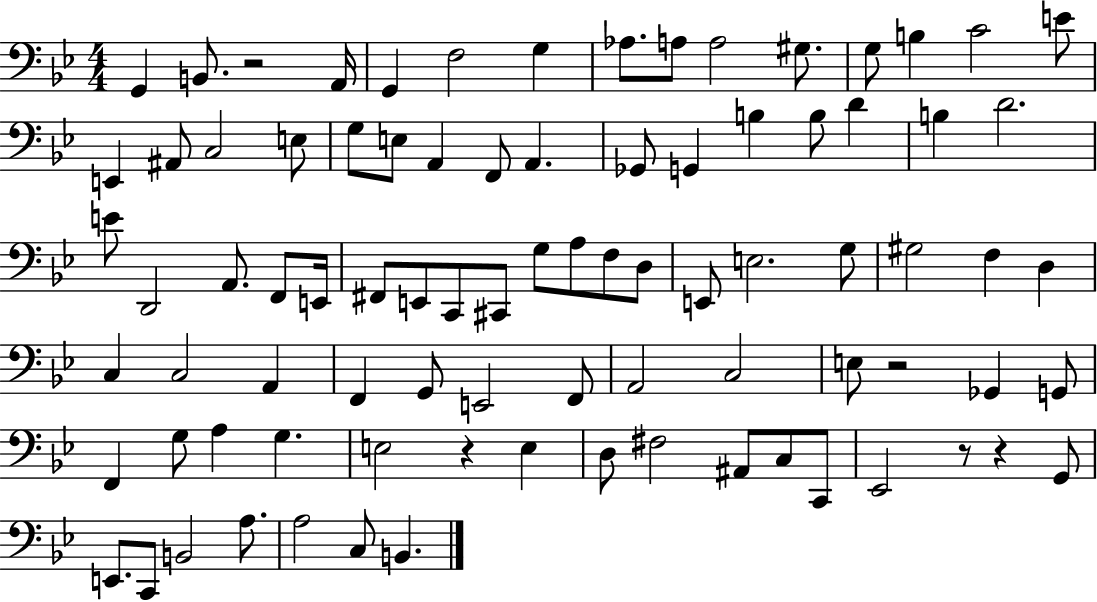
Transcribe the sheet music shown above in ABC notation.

X:1
T:
M:4/4
L:1/8
K:Bb clef=bass
G,,2 =B,,3/2 z4 A,,/2 | G,,2 F,4 G,2 | _A,3/2 =A, =A,4 ^G,3/2 | G, =B,2 C4 =E |
=E,,2 ^A,, C,4 =E, | G, =E, A,,2 F,, A,,3 | _G,, =G,,2 =B,2 =B, D2 | =B,2 D6 |
=E D,,4 A,,3/2 F,, =E,,/2 | ^F,, =E,, C,, ^C,, G, A, =F, D, | =E,, =E,6 G, | ^G,4 F,2 D,2 |
C,2 C,4 A,,2 | F,,2 G,, =E,,4 F,, | A,,4 C,4 | =E, z4 _G,,2 =G,, |
F,,2 G, A,2 G,3 | =E,4 z2 =E,2 | D, ^F,4 ^A,, C, C,, | E,,4 z z2 G,, |
=E,,3/2 C,, =B,,4 A,3/2 | A,4 C, =B,,3 |]